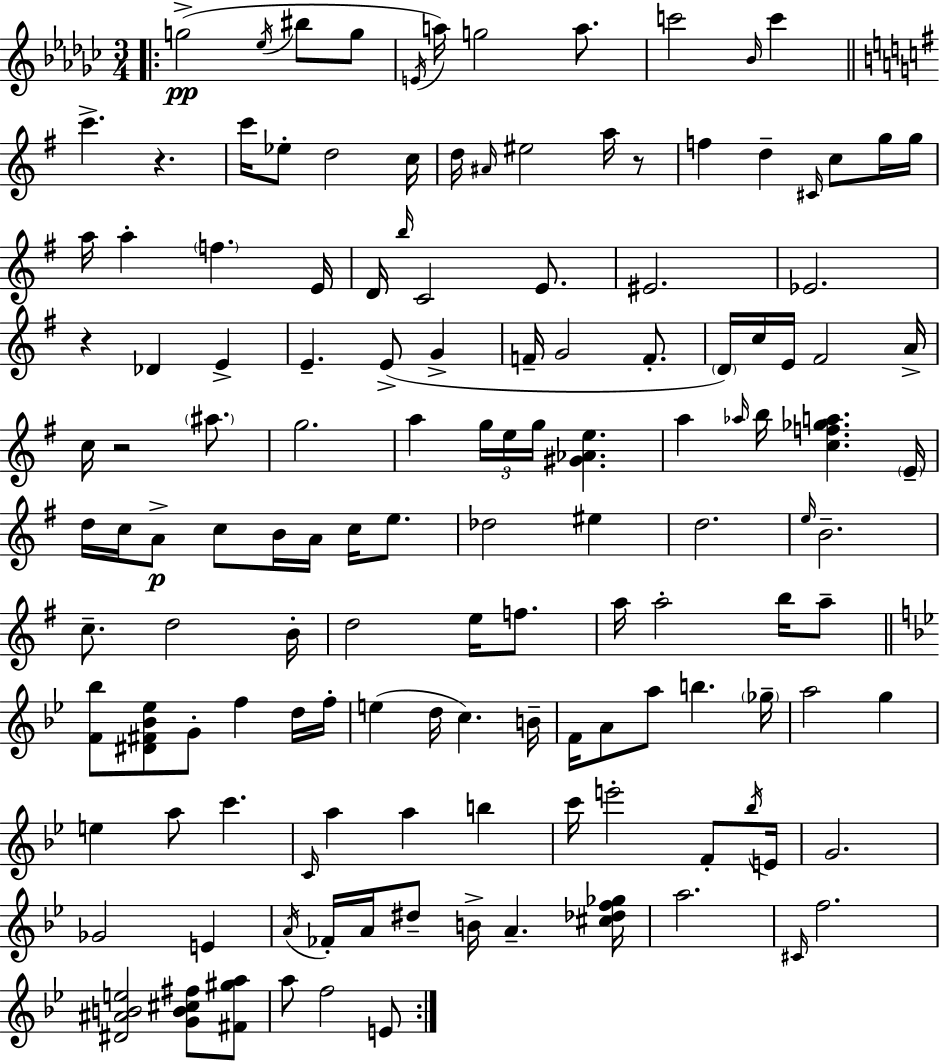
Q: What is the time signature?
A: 3/4